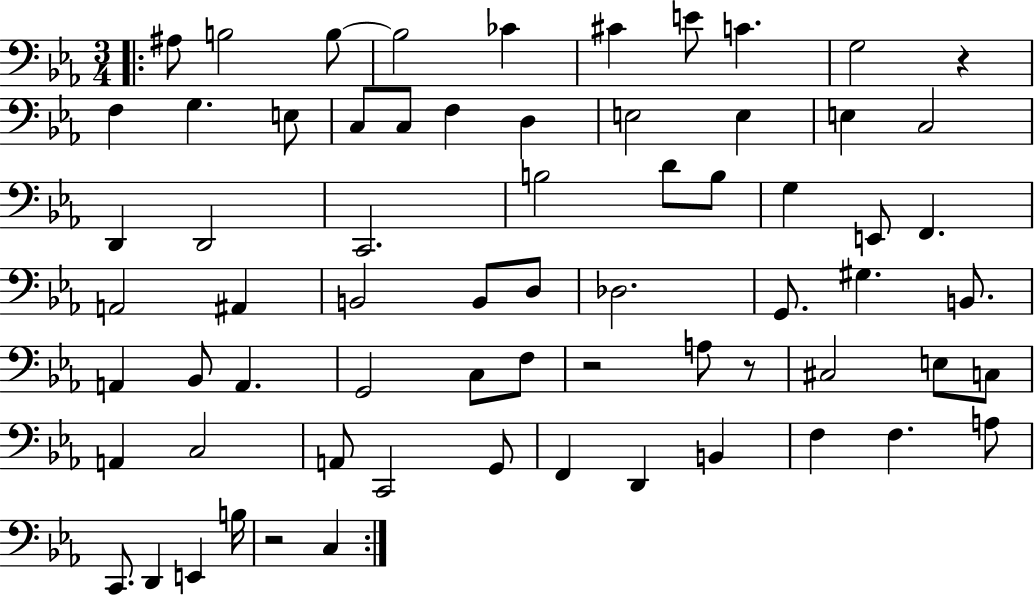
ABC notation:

X:1
T:
M:3/4
L:1/8
K:Eb clef=bass
|: ^A, =B,4 =B,- | =B,4 _C2 | ^C2 =E =C3 | G,4 z2 |
F,2 G,3 =E, | C, C, F,2 D,2 | =E,4 =E,2 | =E,2 C,4 |
D,,2 D,,4 | C,,6 | =B,4 D =B, | G,2 =E,, F,,3 |
=A,,4 ^A,,2 | =B,,4 =B,, D, | _D,6 | G,,3/2 ^G,3 =B,,3/2 |
=A,,2 B,, =A,,3 | G,,4 C, F, | z4 =A, z | ^C,4 =E, =C, |
=A,,2 C,4 | =A,, C,,4 G,, | F,,2 D,,2 =B,,2 | F,2 F,3 =A, |
C,,3/2 D,,2 =E,,2 =B,/2 | z4 C,2 :|